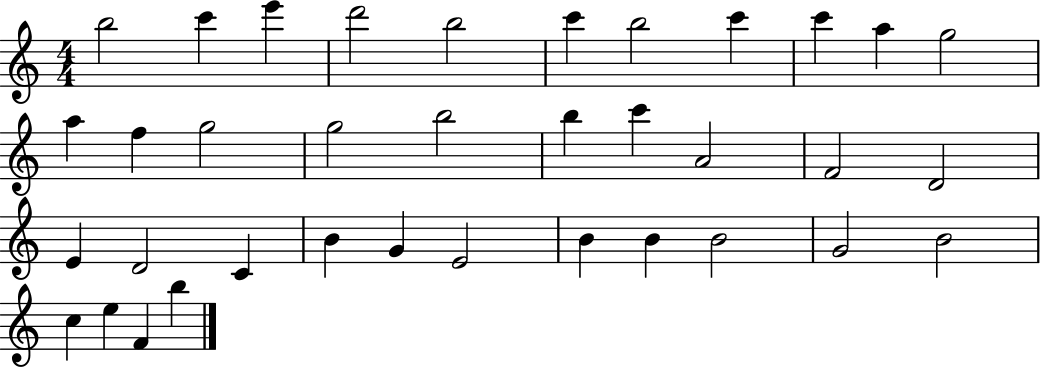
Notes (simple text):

B5/h C6/q E6/q D6/h B5/h C6/q B5/h C6/q C6/q A5/q G5/h A5/q F5/q G5/h G5/h B5/h B5/q C6/q A4/h F4/h D4/h E4/q D4/h C4/q B4/q G4/q E4/h B4/q B4/q B4/h G4/h B4/h C5/q E5/q F4/q B5/q